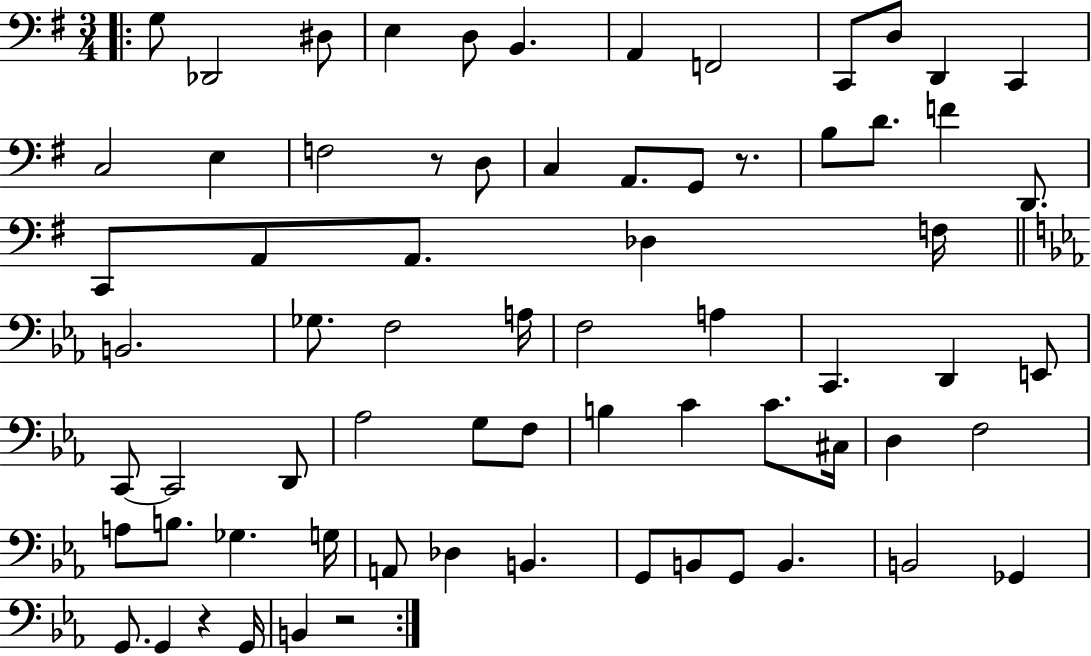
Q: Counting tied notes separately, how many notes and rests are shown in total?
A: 70